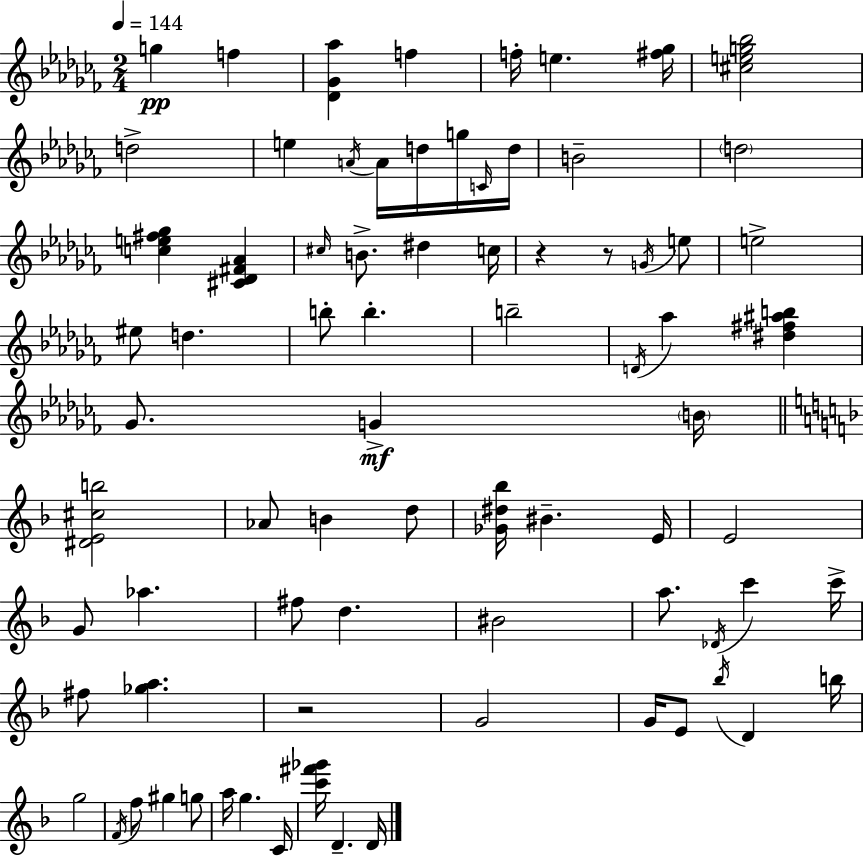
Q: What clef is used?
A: treble